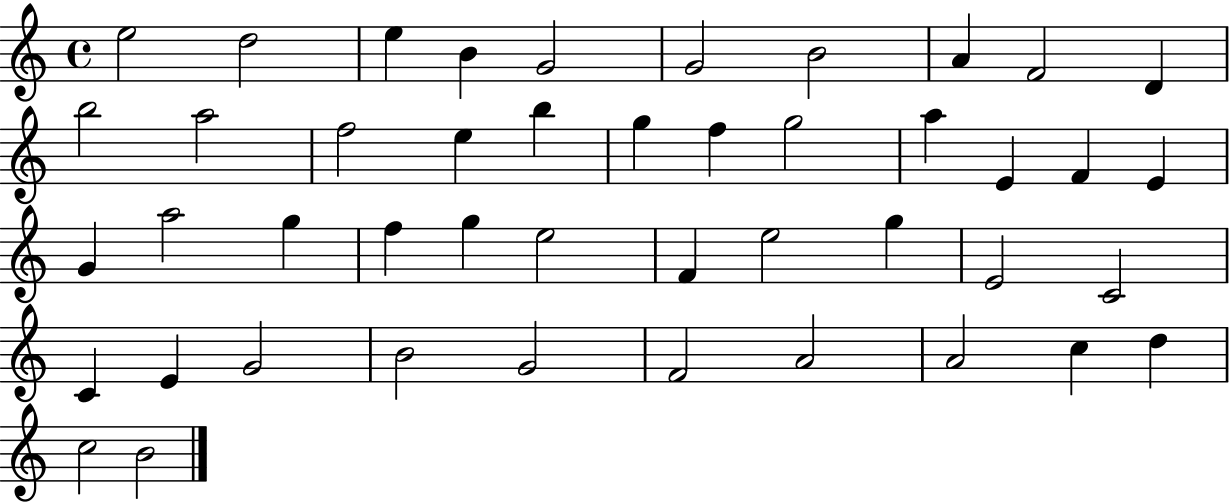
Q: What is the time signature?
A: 4/4